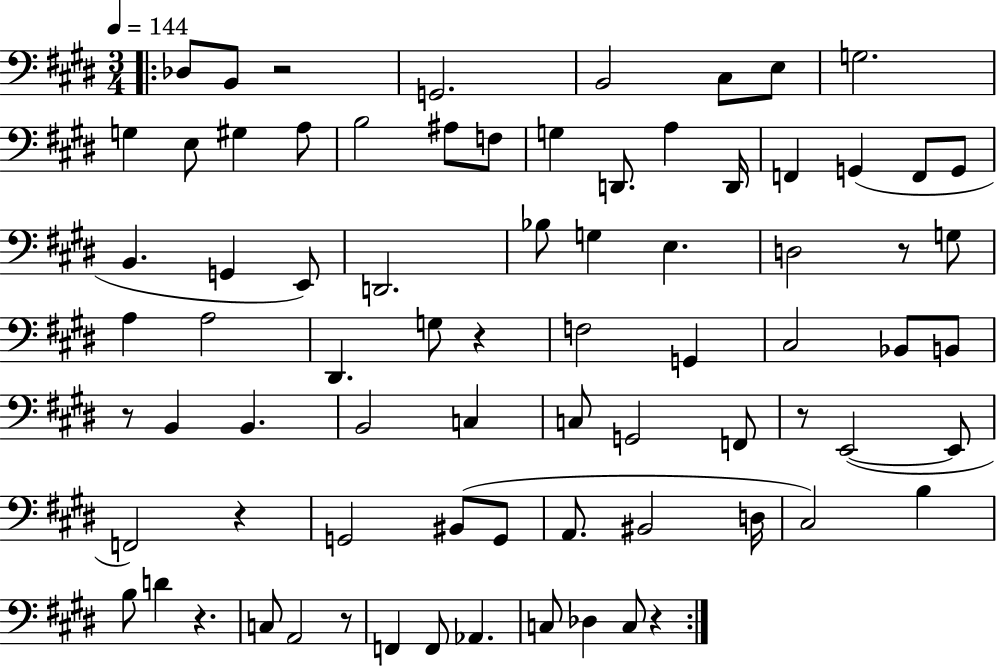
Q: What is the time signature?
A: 3/4